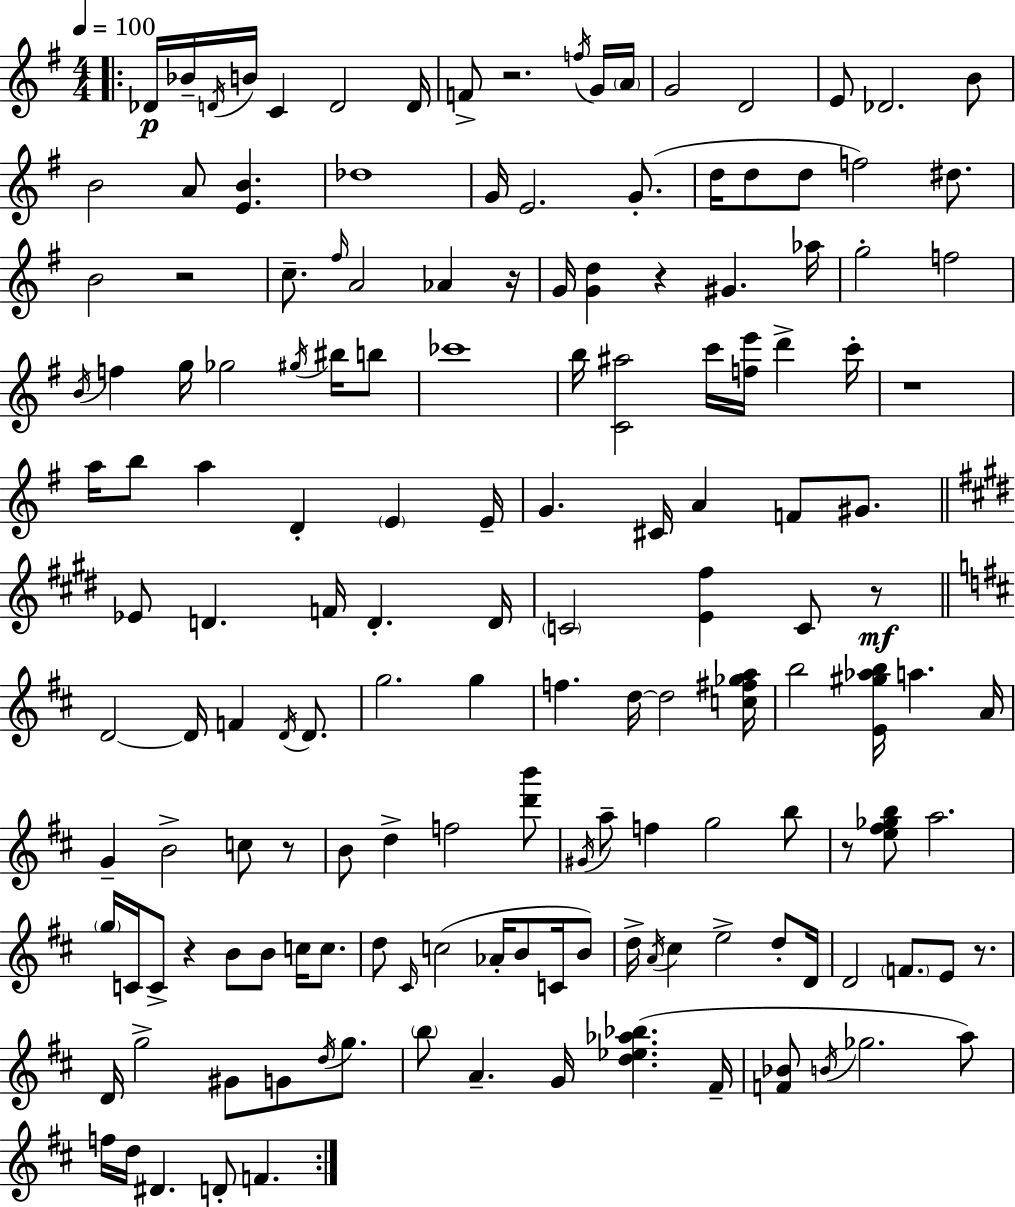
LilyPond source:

{
  \clef treble
  \numericTimeSignature
  \time 4/4
  \key e \minor
  \tempo 4 = 100
  \repeat volta 2 { \bar ".|:" des'16\p bes'16-- \acciaccatura { d'16 } b'16 c'4 d'2 d'16 | f'8-> r2. \acciaccatura { f''16 } g'16 \parenthesize a'16 | g'2 d'2 | e'8 des'2. b'8 | \break b'2 a'8 <e' b'>4. | des''1 | g'16 e'2. g'8.-.( | d''16 d''8 d''8 f''2) dis''8. | \break b'2 r2 | c''8.-- \grace { fis''16 } a'2 aes'4 r16 | g'16 <g' d''>4 r4 gis'4. aes''16 | g''2-. f''2 | \break \acciaccatura { b'16 } f''4 g''16 ges''2 \acciaccatura { gis''16 } bis''16 b''8 | ces'''1 | b''16 <c' ais''>2 c'''16 <f'' e'''>16 d'''4-> c'''16-. | r1 | \break a''16 b''8 a''4 d'4-. \parenthesize e'4 e'16-- | g'4. cis'16 a'4 f'8 gis'8. | \bar "||" \break \key e \major ees'8 d'4. f'16 d'4.-. d'16 | \parenthesize c'2 <e' fis''>4 c'8 r8\mf | \bar "||" \break \key b \minor d'2~ d'16 f'4 \acciaccatura { d'16 } d'8. | g''2. g''4 | f''4. d''16~ d''2 <c'' fis'' ges'' a''>16 | b''2 <e' gis'' aes'' b''>16 a''4. a'16 | \break g'4-- b'2-> c''8 r8 | b'8 d''4-> f''2 <d''' b'''>8 | \acciaccatura { gis'16 } a''8-- f''4 g''2 b''8 | r8 <e'' fis'' ges'' b''>8 a''2. | \break \parenthesize g''16 c'16 c'8-> r4 b'8 b'8 c''16 c''8. | d''8 \grace { cis'16 } c''2( aes'16-. b'8 c'16 b'8) | d''16-> \acciaccatura { a'16 } cis''4 e''2-> d''8-. d'16 | d'2 \parenthesize f'8. e'8 r8. | \break d'16 g''2-> gis'8 g'8 \acciaccatura { d''16 } g''8. | \parenthesize b''8 a'4.-- g'16 <d'' ees'' aes'' bes''>4.( fis'16-- | <f' bes'>8 \acciaccatura { b'16 } ges''2. a''8) | f''16 d''16 dis'4. d'8-. f'4. | \break }
}